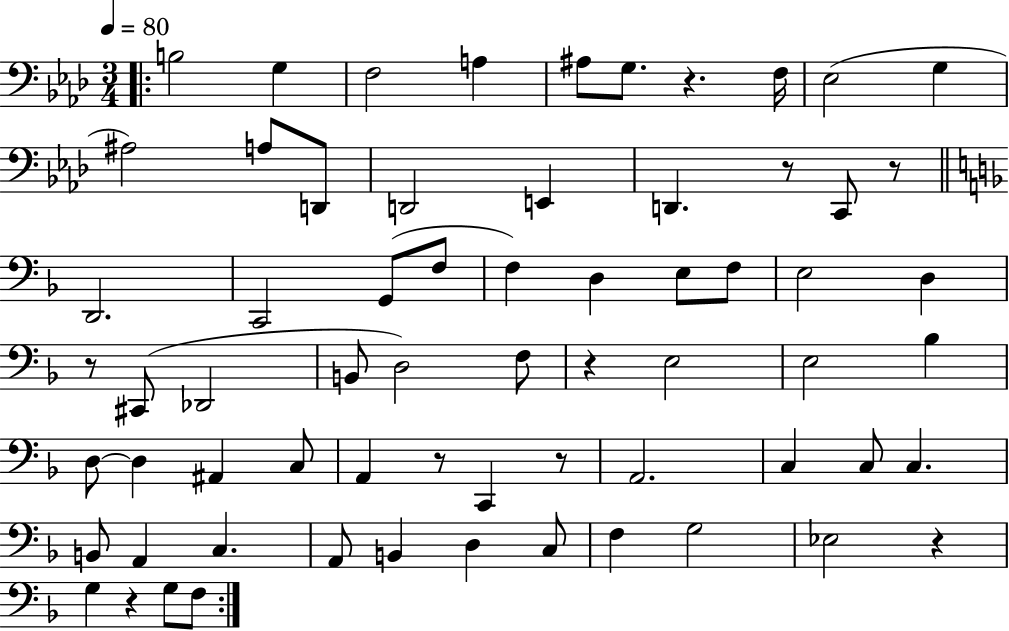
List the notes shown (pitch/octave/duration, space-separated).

B3/h G3/q F3/h A3/q A#3/e G3/e. R/q. F3/s Eb3/h G3/q A#3/h A3/e D2/e D2/h E2/q D2/q. R/e C2/e R/e D2/h. C2/h G2/e F3/e F3/q D3/q E3/e F3/e E3/h D3/q R/e C#2/e Db2/h B2/e D3/h F3/e R/q E3/h E3/h Bb3/q D3/e D3/q A#2/q C3/e A2/q R/e C2/q R/e A2/h. C3/q C3/e C3/q. B2/e A2/q C3/q. A2/e B2/q D3/q C3/e F3/q G3/h Eb3/h R/q G3/q R/q G3/e F3/e